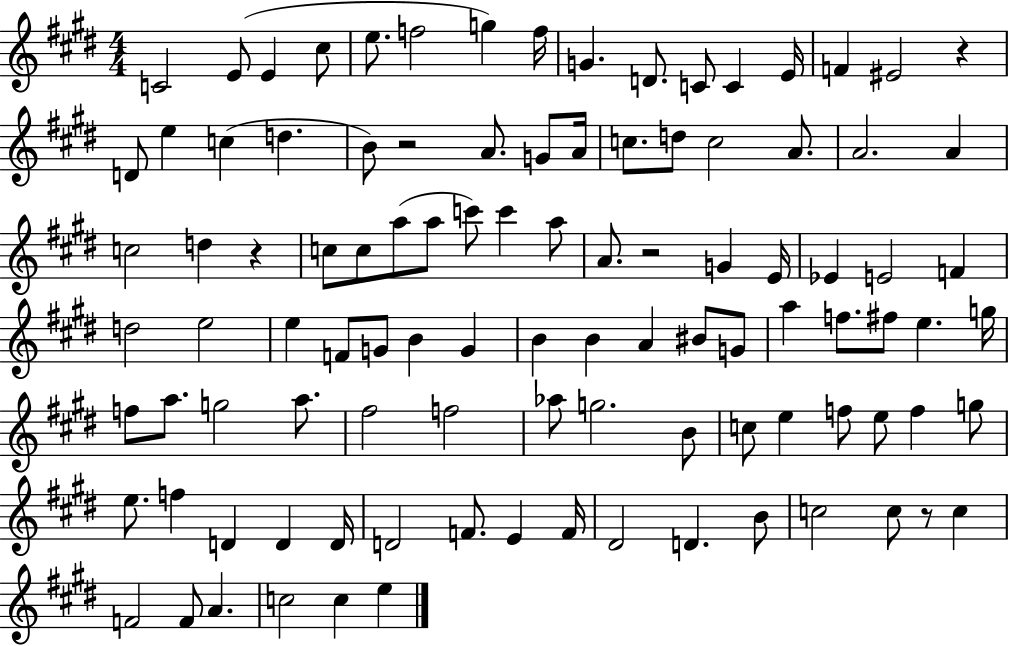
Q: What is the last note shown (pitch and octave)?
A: E5